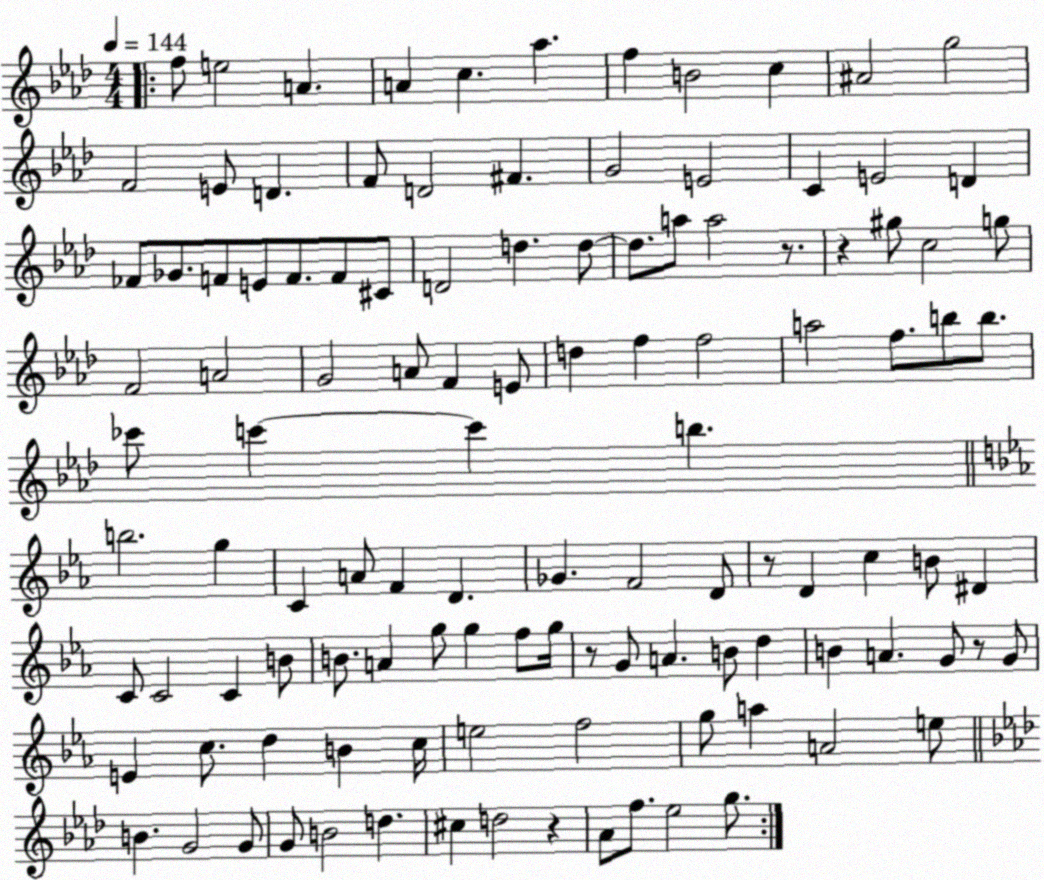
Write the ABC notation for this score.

X:1
T:
M:4/4
L:1/8
Q:1/4=144
K:Ab
|: f =e4 =A3 | =A2 c3 _a3 | f2 =B4 c2 | ^A4 g4 |
F4 =E =D3 | F =D4 ^F3 | G4 =E4 | C2 =E4 =D2 |
_F _G3/2 =F =E =F3/2 =F ^C | =D4 =d3 =d- | =d3/2 =a =a4 z3/2 | z2 ^g c4 =g |
F4 =A4 | G4 =A F2 =E | =d2 f2 f4 | =a4 f3/2 =b =b3/2 |
_c' =c'2- =c'2 =b3 ||
K:Eb
=b6 g2 | C2 =A F2 D3 | _G3 F4 D | z D2 c2 =B ^D2 |
C C4 C2 =B | =B3/2 =A2 g g2 f g/2 | z G =A3 =B d2 | =B2 =A3 G z G |
=E2 c3/2 d2 =B2 c/2 | =e4 f4 | g =a2 =A4 =e ||
K:Ab
=B3 G4 G | G =B4 =d3 | ^c2 =d4 z2 | A f3/2 e4 g3/2 :|